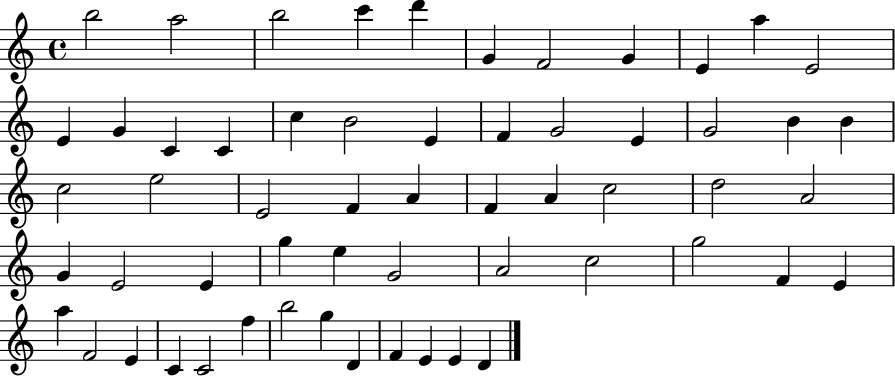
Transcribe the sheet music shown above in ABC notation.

X:1
T:
M:C
L:1/8
K:C
b4 a4 | b4 c'2 d'2 | G2 F4 G2 | E2 a2 E4 |
E2 G2 C2 C2 | c2 B4 E2 | F2 G4 E2 | G4 B2 B2 |
c4 e4 | E4 F2 A2 | F2 A2 c4 | d4 A4 |
G2 E4 E2 | g2 e2 G4 | A4 c4 | g4 F2 E2 |
a2 F4 E2 | C2 C4 f2 | b4 g2 D2 | F2 E2 E2 D2 |]